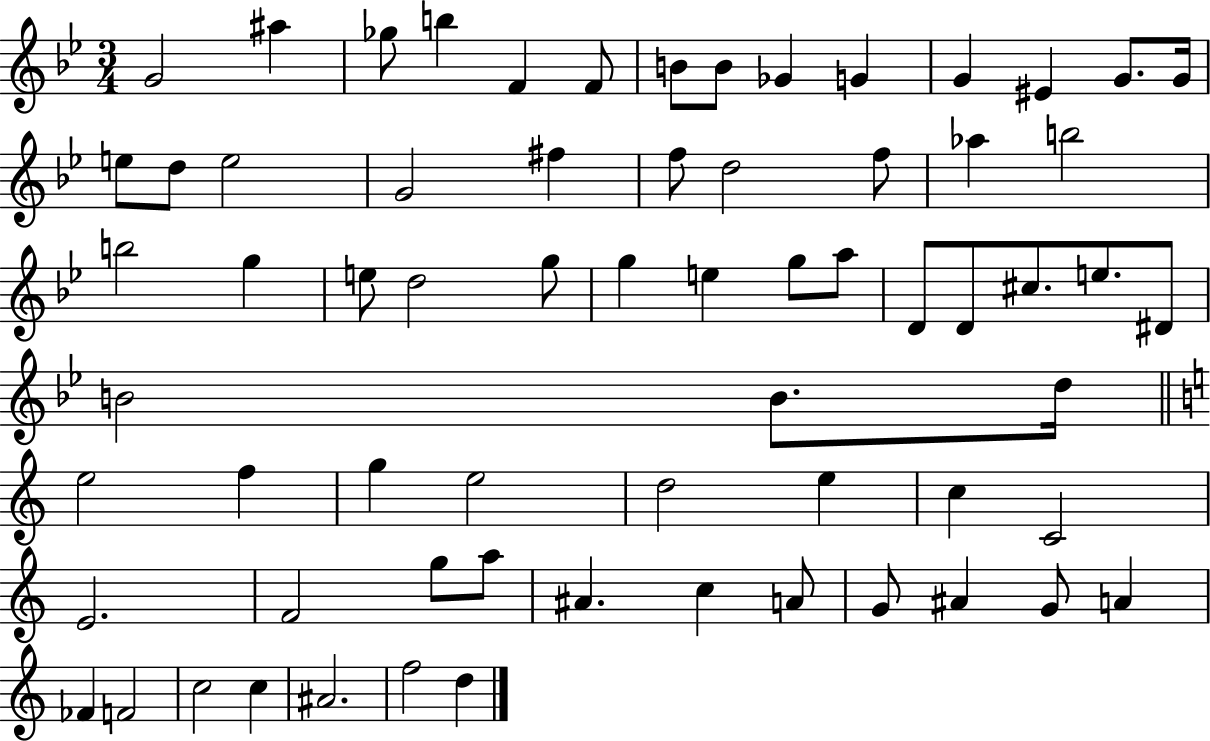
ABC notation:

X:1
T:
M:3/4
L:1/8
K:Bb
G4 ^a2 | _g =b2 F2 F | =B =B _G2 =G2 | G2 ^E2 G3/2 G/2 |
=e d =e4 | G4 ^f2 | f d4 f | _a2 =b4 |
=b4 g2 | =e d4 g | g2 =e2 g a | D D ^c3/2 =e3/2 ^D |
=B4 =B3/2 d/2 ||
K:C
e4 f2 | g2 e4 | d4 e2 | c2 C4 |
E6 | F4 g a | ^A3 c2 =A | G ^A2 G =A2 |
_F2 =F4 | c4 c2 | ^A6 | f4 d2 |]